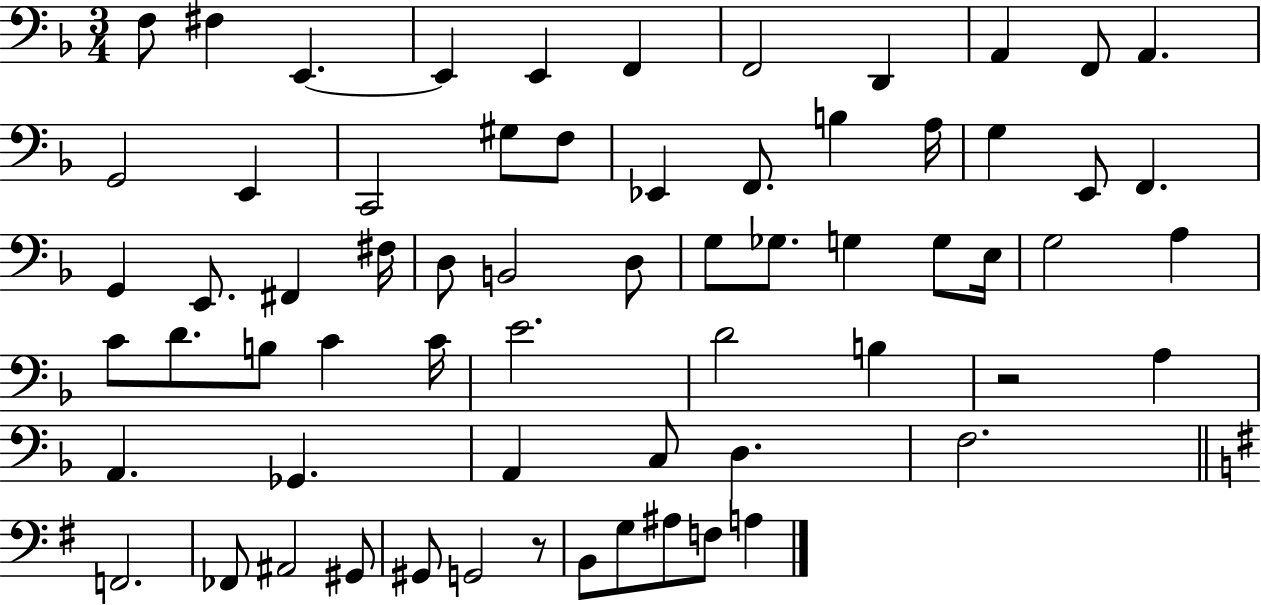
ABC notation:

X:1
T:
M:3/4
L:1/8
K:F clef=bass
F, ^F,2 E,,3- | E,,2 E,,2 F,,2 | F,,4 D,,2 | A,,2 F,, A,,3 |
G,,4 E,,2 | C,,4 ^G, F, | _E,,2 F,,3/2 =B,2 A,/2 | G,2 E,, F,,3 |
G,,2 E,,3/2 ^F,,2 ^F,/2 | D, =B,,4 D, | G, _G,3/2 =G,2 =G, E,/2 | G,4 A,2 |
C D3/2 =B, C2 C/2 | E6 | D4 =B,2 | z4 A,2 |
A,,3 _G,,3 | A,,2 C, D,3 | F,6 ||
K:Em clef=bass
=F,,6 | _F,, ^A,,4 ^G,, | ^G,, =G,,4 z | B,, G, ^A, =F, =A,2 |]